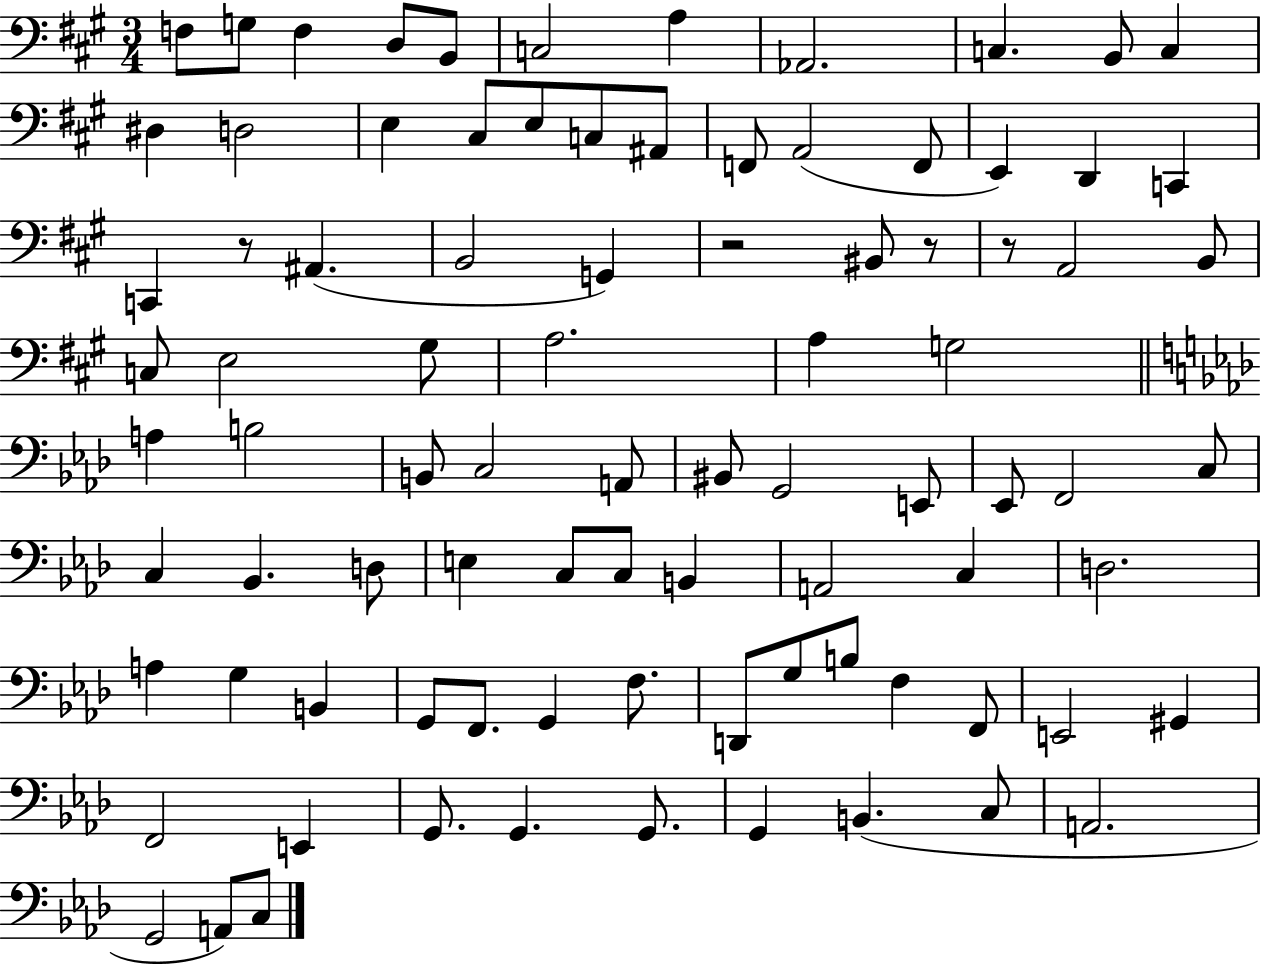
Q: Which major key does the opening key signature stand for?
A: A major